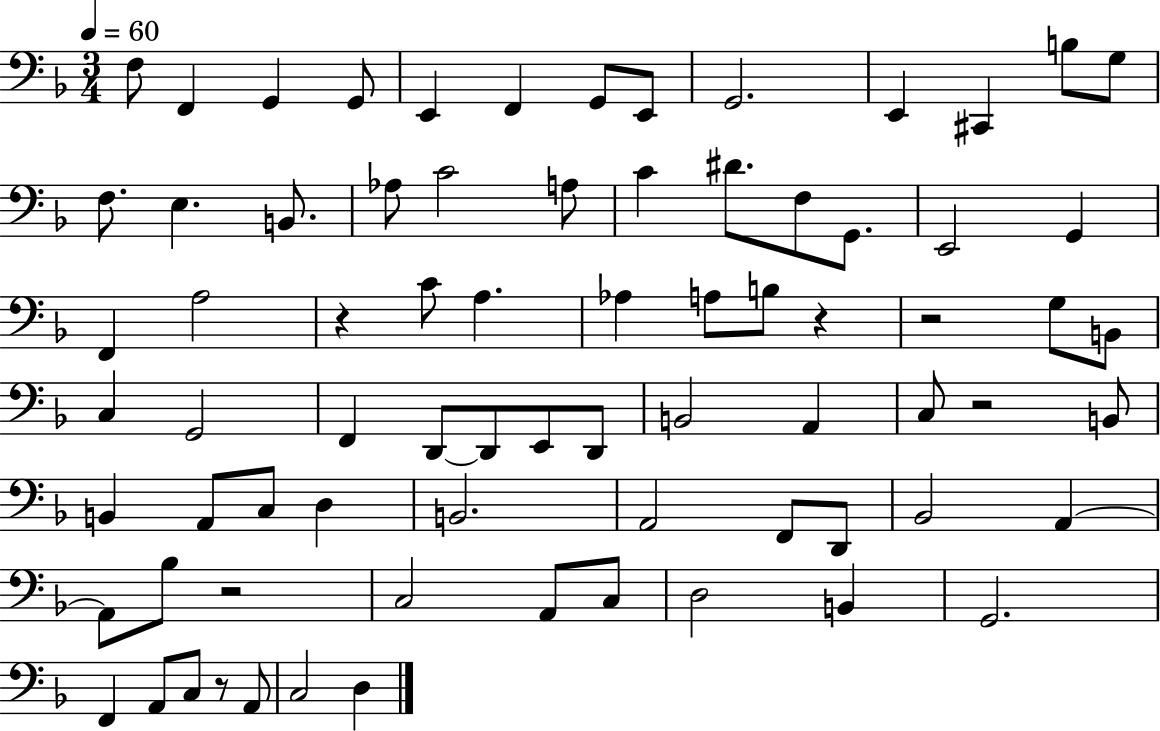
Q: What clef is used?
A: bass